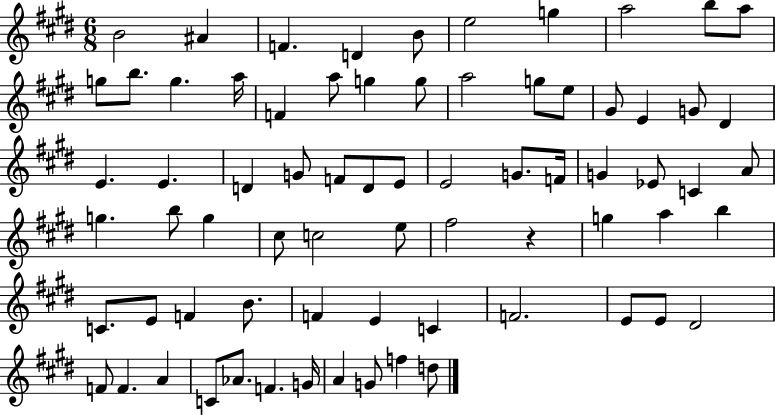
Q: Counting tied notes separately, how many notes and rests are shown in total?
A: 72